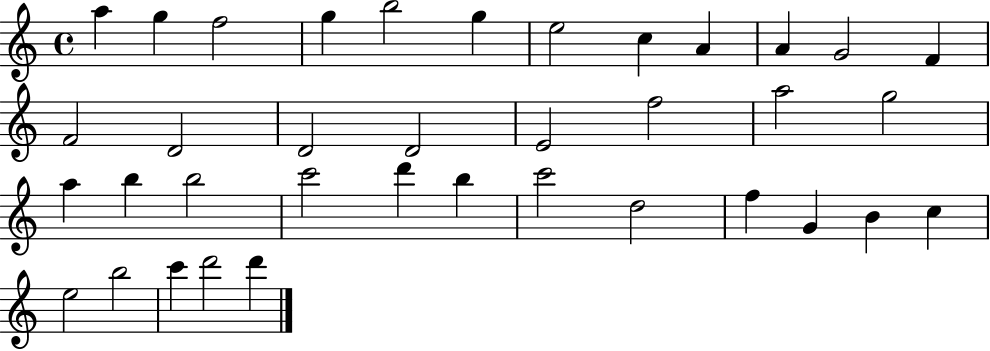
A5/q G5/q F5/h G5/q B5/h G5/q E5/h C5/q A4/q A4/q G4/h F4/q F4/h D4/h D4/h D4/h E4/h F5/h A5/h G5/h A5/q B5/q B5/h C6/h D6/q B5/q C6/h D5/h F5/q G4/q B4/q C5/q E5/h B5/h C6/q D6/h D6/q